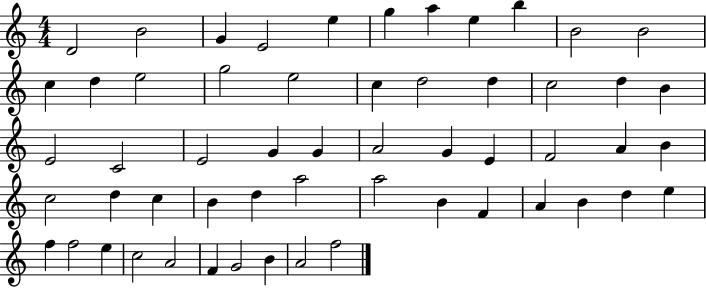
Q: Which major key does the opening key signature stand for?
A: C major